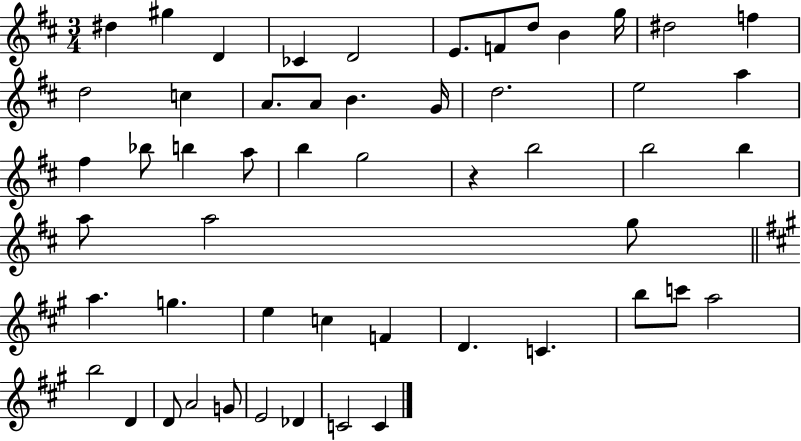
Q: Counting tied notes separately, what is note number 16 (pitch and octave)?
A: A4